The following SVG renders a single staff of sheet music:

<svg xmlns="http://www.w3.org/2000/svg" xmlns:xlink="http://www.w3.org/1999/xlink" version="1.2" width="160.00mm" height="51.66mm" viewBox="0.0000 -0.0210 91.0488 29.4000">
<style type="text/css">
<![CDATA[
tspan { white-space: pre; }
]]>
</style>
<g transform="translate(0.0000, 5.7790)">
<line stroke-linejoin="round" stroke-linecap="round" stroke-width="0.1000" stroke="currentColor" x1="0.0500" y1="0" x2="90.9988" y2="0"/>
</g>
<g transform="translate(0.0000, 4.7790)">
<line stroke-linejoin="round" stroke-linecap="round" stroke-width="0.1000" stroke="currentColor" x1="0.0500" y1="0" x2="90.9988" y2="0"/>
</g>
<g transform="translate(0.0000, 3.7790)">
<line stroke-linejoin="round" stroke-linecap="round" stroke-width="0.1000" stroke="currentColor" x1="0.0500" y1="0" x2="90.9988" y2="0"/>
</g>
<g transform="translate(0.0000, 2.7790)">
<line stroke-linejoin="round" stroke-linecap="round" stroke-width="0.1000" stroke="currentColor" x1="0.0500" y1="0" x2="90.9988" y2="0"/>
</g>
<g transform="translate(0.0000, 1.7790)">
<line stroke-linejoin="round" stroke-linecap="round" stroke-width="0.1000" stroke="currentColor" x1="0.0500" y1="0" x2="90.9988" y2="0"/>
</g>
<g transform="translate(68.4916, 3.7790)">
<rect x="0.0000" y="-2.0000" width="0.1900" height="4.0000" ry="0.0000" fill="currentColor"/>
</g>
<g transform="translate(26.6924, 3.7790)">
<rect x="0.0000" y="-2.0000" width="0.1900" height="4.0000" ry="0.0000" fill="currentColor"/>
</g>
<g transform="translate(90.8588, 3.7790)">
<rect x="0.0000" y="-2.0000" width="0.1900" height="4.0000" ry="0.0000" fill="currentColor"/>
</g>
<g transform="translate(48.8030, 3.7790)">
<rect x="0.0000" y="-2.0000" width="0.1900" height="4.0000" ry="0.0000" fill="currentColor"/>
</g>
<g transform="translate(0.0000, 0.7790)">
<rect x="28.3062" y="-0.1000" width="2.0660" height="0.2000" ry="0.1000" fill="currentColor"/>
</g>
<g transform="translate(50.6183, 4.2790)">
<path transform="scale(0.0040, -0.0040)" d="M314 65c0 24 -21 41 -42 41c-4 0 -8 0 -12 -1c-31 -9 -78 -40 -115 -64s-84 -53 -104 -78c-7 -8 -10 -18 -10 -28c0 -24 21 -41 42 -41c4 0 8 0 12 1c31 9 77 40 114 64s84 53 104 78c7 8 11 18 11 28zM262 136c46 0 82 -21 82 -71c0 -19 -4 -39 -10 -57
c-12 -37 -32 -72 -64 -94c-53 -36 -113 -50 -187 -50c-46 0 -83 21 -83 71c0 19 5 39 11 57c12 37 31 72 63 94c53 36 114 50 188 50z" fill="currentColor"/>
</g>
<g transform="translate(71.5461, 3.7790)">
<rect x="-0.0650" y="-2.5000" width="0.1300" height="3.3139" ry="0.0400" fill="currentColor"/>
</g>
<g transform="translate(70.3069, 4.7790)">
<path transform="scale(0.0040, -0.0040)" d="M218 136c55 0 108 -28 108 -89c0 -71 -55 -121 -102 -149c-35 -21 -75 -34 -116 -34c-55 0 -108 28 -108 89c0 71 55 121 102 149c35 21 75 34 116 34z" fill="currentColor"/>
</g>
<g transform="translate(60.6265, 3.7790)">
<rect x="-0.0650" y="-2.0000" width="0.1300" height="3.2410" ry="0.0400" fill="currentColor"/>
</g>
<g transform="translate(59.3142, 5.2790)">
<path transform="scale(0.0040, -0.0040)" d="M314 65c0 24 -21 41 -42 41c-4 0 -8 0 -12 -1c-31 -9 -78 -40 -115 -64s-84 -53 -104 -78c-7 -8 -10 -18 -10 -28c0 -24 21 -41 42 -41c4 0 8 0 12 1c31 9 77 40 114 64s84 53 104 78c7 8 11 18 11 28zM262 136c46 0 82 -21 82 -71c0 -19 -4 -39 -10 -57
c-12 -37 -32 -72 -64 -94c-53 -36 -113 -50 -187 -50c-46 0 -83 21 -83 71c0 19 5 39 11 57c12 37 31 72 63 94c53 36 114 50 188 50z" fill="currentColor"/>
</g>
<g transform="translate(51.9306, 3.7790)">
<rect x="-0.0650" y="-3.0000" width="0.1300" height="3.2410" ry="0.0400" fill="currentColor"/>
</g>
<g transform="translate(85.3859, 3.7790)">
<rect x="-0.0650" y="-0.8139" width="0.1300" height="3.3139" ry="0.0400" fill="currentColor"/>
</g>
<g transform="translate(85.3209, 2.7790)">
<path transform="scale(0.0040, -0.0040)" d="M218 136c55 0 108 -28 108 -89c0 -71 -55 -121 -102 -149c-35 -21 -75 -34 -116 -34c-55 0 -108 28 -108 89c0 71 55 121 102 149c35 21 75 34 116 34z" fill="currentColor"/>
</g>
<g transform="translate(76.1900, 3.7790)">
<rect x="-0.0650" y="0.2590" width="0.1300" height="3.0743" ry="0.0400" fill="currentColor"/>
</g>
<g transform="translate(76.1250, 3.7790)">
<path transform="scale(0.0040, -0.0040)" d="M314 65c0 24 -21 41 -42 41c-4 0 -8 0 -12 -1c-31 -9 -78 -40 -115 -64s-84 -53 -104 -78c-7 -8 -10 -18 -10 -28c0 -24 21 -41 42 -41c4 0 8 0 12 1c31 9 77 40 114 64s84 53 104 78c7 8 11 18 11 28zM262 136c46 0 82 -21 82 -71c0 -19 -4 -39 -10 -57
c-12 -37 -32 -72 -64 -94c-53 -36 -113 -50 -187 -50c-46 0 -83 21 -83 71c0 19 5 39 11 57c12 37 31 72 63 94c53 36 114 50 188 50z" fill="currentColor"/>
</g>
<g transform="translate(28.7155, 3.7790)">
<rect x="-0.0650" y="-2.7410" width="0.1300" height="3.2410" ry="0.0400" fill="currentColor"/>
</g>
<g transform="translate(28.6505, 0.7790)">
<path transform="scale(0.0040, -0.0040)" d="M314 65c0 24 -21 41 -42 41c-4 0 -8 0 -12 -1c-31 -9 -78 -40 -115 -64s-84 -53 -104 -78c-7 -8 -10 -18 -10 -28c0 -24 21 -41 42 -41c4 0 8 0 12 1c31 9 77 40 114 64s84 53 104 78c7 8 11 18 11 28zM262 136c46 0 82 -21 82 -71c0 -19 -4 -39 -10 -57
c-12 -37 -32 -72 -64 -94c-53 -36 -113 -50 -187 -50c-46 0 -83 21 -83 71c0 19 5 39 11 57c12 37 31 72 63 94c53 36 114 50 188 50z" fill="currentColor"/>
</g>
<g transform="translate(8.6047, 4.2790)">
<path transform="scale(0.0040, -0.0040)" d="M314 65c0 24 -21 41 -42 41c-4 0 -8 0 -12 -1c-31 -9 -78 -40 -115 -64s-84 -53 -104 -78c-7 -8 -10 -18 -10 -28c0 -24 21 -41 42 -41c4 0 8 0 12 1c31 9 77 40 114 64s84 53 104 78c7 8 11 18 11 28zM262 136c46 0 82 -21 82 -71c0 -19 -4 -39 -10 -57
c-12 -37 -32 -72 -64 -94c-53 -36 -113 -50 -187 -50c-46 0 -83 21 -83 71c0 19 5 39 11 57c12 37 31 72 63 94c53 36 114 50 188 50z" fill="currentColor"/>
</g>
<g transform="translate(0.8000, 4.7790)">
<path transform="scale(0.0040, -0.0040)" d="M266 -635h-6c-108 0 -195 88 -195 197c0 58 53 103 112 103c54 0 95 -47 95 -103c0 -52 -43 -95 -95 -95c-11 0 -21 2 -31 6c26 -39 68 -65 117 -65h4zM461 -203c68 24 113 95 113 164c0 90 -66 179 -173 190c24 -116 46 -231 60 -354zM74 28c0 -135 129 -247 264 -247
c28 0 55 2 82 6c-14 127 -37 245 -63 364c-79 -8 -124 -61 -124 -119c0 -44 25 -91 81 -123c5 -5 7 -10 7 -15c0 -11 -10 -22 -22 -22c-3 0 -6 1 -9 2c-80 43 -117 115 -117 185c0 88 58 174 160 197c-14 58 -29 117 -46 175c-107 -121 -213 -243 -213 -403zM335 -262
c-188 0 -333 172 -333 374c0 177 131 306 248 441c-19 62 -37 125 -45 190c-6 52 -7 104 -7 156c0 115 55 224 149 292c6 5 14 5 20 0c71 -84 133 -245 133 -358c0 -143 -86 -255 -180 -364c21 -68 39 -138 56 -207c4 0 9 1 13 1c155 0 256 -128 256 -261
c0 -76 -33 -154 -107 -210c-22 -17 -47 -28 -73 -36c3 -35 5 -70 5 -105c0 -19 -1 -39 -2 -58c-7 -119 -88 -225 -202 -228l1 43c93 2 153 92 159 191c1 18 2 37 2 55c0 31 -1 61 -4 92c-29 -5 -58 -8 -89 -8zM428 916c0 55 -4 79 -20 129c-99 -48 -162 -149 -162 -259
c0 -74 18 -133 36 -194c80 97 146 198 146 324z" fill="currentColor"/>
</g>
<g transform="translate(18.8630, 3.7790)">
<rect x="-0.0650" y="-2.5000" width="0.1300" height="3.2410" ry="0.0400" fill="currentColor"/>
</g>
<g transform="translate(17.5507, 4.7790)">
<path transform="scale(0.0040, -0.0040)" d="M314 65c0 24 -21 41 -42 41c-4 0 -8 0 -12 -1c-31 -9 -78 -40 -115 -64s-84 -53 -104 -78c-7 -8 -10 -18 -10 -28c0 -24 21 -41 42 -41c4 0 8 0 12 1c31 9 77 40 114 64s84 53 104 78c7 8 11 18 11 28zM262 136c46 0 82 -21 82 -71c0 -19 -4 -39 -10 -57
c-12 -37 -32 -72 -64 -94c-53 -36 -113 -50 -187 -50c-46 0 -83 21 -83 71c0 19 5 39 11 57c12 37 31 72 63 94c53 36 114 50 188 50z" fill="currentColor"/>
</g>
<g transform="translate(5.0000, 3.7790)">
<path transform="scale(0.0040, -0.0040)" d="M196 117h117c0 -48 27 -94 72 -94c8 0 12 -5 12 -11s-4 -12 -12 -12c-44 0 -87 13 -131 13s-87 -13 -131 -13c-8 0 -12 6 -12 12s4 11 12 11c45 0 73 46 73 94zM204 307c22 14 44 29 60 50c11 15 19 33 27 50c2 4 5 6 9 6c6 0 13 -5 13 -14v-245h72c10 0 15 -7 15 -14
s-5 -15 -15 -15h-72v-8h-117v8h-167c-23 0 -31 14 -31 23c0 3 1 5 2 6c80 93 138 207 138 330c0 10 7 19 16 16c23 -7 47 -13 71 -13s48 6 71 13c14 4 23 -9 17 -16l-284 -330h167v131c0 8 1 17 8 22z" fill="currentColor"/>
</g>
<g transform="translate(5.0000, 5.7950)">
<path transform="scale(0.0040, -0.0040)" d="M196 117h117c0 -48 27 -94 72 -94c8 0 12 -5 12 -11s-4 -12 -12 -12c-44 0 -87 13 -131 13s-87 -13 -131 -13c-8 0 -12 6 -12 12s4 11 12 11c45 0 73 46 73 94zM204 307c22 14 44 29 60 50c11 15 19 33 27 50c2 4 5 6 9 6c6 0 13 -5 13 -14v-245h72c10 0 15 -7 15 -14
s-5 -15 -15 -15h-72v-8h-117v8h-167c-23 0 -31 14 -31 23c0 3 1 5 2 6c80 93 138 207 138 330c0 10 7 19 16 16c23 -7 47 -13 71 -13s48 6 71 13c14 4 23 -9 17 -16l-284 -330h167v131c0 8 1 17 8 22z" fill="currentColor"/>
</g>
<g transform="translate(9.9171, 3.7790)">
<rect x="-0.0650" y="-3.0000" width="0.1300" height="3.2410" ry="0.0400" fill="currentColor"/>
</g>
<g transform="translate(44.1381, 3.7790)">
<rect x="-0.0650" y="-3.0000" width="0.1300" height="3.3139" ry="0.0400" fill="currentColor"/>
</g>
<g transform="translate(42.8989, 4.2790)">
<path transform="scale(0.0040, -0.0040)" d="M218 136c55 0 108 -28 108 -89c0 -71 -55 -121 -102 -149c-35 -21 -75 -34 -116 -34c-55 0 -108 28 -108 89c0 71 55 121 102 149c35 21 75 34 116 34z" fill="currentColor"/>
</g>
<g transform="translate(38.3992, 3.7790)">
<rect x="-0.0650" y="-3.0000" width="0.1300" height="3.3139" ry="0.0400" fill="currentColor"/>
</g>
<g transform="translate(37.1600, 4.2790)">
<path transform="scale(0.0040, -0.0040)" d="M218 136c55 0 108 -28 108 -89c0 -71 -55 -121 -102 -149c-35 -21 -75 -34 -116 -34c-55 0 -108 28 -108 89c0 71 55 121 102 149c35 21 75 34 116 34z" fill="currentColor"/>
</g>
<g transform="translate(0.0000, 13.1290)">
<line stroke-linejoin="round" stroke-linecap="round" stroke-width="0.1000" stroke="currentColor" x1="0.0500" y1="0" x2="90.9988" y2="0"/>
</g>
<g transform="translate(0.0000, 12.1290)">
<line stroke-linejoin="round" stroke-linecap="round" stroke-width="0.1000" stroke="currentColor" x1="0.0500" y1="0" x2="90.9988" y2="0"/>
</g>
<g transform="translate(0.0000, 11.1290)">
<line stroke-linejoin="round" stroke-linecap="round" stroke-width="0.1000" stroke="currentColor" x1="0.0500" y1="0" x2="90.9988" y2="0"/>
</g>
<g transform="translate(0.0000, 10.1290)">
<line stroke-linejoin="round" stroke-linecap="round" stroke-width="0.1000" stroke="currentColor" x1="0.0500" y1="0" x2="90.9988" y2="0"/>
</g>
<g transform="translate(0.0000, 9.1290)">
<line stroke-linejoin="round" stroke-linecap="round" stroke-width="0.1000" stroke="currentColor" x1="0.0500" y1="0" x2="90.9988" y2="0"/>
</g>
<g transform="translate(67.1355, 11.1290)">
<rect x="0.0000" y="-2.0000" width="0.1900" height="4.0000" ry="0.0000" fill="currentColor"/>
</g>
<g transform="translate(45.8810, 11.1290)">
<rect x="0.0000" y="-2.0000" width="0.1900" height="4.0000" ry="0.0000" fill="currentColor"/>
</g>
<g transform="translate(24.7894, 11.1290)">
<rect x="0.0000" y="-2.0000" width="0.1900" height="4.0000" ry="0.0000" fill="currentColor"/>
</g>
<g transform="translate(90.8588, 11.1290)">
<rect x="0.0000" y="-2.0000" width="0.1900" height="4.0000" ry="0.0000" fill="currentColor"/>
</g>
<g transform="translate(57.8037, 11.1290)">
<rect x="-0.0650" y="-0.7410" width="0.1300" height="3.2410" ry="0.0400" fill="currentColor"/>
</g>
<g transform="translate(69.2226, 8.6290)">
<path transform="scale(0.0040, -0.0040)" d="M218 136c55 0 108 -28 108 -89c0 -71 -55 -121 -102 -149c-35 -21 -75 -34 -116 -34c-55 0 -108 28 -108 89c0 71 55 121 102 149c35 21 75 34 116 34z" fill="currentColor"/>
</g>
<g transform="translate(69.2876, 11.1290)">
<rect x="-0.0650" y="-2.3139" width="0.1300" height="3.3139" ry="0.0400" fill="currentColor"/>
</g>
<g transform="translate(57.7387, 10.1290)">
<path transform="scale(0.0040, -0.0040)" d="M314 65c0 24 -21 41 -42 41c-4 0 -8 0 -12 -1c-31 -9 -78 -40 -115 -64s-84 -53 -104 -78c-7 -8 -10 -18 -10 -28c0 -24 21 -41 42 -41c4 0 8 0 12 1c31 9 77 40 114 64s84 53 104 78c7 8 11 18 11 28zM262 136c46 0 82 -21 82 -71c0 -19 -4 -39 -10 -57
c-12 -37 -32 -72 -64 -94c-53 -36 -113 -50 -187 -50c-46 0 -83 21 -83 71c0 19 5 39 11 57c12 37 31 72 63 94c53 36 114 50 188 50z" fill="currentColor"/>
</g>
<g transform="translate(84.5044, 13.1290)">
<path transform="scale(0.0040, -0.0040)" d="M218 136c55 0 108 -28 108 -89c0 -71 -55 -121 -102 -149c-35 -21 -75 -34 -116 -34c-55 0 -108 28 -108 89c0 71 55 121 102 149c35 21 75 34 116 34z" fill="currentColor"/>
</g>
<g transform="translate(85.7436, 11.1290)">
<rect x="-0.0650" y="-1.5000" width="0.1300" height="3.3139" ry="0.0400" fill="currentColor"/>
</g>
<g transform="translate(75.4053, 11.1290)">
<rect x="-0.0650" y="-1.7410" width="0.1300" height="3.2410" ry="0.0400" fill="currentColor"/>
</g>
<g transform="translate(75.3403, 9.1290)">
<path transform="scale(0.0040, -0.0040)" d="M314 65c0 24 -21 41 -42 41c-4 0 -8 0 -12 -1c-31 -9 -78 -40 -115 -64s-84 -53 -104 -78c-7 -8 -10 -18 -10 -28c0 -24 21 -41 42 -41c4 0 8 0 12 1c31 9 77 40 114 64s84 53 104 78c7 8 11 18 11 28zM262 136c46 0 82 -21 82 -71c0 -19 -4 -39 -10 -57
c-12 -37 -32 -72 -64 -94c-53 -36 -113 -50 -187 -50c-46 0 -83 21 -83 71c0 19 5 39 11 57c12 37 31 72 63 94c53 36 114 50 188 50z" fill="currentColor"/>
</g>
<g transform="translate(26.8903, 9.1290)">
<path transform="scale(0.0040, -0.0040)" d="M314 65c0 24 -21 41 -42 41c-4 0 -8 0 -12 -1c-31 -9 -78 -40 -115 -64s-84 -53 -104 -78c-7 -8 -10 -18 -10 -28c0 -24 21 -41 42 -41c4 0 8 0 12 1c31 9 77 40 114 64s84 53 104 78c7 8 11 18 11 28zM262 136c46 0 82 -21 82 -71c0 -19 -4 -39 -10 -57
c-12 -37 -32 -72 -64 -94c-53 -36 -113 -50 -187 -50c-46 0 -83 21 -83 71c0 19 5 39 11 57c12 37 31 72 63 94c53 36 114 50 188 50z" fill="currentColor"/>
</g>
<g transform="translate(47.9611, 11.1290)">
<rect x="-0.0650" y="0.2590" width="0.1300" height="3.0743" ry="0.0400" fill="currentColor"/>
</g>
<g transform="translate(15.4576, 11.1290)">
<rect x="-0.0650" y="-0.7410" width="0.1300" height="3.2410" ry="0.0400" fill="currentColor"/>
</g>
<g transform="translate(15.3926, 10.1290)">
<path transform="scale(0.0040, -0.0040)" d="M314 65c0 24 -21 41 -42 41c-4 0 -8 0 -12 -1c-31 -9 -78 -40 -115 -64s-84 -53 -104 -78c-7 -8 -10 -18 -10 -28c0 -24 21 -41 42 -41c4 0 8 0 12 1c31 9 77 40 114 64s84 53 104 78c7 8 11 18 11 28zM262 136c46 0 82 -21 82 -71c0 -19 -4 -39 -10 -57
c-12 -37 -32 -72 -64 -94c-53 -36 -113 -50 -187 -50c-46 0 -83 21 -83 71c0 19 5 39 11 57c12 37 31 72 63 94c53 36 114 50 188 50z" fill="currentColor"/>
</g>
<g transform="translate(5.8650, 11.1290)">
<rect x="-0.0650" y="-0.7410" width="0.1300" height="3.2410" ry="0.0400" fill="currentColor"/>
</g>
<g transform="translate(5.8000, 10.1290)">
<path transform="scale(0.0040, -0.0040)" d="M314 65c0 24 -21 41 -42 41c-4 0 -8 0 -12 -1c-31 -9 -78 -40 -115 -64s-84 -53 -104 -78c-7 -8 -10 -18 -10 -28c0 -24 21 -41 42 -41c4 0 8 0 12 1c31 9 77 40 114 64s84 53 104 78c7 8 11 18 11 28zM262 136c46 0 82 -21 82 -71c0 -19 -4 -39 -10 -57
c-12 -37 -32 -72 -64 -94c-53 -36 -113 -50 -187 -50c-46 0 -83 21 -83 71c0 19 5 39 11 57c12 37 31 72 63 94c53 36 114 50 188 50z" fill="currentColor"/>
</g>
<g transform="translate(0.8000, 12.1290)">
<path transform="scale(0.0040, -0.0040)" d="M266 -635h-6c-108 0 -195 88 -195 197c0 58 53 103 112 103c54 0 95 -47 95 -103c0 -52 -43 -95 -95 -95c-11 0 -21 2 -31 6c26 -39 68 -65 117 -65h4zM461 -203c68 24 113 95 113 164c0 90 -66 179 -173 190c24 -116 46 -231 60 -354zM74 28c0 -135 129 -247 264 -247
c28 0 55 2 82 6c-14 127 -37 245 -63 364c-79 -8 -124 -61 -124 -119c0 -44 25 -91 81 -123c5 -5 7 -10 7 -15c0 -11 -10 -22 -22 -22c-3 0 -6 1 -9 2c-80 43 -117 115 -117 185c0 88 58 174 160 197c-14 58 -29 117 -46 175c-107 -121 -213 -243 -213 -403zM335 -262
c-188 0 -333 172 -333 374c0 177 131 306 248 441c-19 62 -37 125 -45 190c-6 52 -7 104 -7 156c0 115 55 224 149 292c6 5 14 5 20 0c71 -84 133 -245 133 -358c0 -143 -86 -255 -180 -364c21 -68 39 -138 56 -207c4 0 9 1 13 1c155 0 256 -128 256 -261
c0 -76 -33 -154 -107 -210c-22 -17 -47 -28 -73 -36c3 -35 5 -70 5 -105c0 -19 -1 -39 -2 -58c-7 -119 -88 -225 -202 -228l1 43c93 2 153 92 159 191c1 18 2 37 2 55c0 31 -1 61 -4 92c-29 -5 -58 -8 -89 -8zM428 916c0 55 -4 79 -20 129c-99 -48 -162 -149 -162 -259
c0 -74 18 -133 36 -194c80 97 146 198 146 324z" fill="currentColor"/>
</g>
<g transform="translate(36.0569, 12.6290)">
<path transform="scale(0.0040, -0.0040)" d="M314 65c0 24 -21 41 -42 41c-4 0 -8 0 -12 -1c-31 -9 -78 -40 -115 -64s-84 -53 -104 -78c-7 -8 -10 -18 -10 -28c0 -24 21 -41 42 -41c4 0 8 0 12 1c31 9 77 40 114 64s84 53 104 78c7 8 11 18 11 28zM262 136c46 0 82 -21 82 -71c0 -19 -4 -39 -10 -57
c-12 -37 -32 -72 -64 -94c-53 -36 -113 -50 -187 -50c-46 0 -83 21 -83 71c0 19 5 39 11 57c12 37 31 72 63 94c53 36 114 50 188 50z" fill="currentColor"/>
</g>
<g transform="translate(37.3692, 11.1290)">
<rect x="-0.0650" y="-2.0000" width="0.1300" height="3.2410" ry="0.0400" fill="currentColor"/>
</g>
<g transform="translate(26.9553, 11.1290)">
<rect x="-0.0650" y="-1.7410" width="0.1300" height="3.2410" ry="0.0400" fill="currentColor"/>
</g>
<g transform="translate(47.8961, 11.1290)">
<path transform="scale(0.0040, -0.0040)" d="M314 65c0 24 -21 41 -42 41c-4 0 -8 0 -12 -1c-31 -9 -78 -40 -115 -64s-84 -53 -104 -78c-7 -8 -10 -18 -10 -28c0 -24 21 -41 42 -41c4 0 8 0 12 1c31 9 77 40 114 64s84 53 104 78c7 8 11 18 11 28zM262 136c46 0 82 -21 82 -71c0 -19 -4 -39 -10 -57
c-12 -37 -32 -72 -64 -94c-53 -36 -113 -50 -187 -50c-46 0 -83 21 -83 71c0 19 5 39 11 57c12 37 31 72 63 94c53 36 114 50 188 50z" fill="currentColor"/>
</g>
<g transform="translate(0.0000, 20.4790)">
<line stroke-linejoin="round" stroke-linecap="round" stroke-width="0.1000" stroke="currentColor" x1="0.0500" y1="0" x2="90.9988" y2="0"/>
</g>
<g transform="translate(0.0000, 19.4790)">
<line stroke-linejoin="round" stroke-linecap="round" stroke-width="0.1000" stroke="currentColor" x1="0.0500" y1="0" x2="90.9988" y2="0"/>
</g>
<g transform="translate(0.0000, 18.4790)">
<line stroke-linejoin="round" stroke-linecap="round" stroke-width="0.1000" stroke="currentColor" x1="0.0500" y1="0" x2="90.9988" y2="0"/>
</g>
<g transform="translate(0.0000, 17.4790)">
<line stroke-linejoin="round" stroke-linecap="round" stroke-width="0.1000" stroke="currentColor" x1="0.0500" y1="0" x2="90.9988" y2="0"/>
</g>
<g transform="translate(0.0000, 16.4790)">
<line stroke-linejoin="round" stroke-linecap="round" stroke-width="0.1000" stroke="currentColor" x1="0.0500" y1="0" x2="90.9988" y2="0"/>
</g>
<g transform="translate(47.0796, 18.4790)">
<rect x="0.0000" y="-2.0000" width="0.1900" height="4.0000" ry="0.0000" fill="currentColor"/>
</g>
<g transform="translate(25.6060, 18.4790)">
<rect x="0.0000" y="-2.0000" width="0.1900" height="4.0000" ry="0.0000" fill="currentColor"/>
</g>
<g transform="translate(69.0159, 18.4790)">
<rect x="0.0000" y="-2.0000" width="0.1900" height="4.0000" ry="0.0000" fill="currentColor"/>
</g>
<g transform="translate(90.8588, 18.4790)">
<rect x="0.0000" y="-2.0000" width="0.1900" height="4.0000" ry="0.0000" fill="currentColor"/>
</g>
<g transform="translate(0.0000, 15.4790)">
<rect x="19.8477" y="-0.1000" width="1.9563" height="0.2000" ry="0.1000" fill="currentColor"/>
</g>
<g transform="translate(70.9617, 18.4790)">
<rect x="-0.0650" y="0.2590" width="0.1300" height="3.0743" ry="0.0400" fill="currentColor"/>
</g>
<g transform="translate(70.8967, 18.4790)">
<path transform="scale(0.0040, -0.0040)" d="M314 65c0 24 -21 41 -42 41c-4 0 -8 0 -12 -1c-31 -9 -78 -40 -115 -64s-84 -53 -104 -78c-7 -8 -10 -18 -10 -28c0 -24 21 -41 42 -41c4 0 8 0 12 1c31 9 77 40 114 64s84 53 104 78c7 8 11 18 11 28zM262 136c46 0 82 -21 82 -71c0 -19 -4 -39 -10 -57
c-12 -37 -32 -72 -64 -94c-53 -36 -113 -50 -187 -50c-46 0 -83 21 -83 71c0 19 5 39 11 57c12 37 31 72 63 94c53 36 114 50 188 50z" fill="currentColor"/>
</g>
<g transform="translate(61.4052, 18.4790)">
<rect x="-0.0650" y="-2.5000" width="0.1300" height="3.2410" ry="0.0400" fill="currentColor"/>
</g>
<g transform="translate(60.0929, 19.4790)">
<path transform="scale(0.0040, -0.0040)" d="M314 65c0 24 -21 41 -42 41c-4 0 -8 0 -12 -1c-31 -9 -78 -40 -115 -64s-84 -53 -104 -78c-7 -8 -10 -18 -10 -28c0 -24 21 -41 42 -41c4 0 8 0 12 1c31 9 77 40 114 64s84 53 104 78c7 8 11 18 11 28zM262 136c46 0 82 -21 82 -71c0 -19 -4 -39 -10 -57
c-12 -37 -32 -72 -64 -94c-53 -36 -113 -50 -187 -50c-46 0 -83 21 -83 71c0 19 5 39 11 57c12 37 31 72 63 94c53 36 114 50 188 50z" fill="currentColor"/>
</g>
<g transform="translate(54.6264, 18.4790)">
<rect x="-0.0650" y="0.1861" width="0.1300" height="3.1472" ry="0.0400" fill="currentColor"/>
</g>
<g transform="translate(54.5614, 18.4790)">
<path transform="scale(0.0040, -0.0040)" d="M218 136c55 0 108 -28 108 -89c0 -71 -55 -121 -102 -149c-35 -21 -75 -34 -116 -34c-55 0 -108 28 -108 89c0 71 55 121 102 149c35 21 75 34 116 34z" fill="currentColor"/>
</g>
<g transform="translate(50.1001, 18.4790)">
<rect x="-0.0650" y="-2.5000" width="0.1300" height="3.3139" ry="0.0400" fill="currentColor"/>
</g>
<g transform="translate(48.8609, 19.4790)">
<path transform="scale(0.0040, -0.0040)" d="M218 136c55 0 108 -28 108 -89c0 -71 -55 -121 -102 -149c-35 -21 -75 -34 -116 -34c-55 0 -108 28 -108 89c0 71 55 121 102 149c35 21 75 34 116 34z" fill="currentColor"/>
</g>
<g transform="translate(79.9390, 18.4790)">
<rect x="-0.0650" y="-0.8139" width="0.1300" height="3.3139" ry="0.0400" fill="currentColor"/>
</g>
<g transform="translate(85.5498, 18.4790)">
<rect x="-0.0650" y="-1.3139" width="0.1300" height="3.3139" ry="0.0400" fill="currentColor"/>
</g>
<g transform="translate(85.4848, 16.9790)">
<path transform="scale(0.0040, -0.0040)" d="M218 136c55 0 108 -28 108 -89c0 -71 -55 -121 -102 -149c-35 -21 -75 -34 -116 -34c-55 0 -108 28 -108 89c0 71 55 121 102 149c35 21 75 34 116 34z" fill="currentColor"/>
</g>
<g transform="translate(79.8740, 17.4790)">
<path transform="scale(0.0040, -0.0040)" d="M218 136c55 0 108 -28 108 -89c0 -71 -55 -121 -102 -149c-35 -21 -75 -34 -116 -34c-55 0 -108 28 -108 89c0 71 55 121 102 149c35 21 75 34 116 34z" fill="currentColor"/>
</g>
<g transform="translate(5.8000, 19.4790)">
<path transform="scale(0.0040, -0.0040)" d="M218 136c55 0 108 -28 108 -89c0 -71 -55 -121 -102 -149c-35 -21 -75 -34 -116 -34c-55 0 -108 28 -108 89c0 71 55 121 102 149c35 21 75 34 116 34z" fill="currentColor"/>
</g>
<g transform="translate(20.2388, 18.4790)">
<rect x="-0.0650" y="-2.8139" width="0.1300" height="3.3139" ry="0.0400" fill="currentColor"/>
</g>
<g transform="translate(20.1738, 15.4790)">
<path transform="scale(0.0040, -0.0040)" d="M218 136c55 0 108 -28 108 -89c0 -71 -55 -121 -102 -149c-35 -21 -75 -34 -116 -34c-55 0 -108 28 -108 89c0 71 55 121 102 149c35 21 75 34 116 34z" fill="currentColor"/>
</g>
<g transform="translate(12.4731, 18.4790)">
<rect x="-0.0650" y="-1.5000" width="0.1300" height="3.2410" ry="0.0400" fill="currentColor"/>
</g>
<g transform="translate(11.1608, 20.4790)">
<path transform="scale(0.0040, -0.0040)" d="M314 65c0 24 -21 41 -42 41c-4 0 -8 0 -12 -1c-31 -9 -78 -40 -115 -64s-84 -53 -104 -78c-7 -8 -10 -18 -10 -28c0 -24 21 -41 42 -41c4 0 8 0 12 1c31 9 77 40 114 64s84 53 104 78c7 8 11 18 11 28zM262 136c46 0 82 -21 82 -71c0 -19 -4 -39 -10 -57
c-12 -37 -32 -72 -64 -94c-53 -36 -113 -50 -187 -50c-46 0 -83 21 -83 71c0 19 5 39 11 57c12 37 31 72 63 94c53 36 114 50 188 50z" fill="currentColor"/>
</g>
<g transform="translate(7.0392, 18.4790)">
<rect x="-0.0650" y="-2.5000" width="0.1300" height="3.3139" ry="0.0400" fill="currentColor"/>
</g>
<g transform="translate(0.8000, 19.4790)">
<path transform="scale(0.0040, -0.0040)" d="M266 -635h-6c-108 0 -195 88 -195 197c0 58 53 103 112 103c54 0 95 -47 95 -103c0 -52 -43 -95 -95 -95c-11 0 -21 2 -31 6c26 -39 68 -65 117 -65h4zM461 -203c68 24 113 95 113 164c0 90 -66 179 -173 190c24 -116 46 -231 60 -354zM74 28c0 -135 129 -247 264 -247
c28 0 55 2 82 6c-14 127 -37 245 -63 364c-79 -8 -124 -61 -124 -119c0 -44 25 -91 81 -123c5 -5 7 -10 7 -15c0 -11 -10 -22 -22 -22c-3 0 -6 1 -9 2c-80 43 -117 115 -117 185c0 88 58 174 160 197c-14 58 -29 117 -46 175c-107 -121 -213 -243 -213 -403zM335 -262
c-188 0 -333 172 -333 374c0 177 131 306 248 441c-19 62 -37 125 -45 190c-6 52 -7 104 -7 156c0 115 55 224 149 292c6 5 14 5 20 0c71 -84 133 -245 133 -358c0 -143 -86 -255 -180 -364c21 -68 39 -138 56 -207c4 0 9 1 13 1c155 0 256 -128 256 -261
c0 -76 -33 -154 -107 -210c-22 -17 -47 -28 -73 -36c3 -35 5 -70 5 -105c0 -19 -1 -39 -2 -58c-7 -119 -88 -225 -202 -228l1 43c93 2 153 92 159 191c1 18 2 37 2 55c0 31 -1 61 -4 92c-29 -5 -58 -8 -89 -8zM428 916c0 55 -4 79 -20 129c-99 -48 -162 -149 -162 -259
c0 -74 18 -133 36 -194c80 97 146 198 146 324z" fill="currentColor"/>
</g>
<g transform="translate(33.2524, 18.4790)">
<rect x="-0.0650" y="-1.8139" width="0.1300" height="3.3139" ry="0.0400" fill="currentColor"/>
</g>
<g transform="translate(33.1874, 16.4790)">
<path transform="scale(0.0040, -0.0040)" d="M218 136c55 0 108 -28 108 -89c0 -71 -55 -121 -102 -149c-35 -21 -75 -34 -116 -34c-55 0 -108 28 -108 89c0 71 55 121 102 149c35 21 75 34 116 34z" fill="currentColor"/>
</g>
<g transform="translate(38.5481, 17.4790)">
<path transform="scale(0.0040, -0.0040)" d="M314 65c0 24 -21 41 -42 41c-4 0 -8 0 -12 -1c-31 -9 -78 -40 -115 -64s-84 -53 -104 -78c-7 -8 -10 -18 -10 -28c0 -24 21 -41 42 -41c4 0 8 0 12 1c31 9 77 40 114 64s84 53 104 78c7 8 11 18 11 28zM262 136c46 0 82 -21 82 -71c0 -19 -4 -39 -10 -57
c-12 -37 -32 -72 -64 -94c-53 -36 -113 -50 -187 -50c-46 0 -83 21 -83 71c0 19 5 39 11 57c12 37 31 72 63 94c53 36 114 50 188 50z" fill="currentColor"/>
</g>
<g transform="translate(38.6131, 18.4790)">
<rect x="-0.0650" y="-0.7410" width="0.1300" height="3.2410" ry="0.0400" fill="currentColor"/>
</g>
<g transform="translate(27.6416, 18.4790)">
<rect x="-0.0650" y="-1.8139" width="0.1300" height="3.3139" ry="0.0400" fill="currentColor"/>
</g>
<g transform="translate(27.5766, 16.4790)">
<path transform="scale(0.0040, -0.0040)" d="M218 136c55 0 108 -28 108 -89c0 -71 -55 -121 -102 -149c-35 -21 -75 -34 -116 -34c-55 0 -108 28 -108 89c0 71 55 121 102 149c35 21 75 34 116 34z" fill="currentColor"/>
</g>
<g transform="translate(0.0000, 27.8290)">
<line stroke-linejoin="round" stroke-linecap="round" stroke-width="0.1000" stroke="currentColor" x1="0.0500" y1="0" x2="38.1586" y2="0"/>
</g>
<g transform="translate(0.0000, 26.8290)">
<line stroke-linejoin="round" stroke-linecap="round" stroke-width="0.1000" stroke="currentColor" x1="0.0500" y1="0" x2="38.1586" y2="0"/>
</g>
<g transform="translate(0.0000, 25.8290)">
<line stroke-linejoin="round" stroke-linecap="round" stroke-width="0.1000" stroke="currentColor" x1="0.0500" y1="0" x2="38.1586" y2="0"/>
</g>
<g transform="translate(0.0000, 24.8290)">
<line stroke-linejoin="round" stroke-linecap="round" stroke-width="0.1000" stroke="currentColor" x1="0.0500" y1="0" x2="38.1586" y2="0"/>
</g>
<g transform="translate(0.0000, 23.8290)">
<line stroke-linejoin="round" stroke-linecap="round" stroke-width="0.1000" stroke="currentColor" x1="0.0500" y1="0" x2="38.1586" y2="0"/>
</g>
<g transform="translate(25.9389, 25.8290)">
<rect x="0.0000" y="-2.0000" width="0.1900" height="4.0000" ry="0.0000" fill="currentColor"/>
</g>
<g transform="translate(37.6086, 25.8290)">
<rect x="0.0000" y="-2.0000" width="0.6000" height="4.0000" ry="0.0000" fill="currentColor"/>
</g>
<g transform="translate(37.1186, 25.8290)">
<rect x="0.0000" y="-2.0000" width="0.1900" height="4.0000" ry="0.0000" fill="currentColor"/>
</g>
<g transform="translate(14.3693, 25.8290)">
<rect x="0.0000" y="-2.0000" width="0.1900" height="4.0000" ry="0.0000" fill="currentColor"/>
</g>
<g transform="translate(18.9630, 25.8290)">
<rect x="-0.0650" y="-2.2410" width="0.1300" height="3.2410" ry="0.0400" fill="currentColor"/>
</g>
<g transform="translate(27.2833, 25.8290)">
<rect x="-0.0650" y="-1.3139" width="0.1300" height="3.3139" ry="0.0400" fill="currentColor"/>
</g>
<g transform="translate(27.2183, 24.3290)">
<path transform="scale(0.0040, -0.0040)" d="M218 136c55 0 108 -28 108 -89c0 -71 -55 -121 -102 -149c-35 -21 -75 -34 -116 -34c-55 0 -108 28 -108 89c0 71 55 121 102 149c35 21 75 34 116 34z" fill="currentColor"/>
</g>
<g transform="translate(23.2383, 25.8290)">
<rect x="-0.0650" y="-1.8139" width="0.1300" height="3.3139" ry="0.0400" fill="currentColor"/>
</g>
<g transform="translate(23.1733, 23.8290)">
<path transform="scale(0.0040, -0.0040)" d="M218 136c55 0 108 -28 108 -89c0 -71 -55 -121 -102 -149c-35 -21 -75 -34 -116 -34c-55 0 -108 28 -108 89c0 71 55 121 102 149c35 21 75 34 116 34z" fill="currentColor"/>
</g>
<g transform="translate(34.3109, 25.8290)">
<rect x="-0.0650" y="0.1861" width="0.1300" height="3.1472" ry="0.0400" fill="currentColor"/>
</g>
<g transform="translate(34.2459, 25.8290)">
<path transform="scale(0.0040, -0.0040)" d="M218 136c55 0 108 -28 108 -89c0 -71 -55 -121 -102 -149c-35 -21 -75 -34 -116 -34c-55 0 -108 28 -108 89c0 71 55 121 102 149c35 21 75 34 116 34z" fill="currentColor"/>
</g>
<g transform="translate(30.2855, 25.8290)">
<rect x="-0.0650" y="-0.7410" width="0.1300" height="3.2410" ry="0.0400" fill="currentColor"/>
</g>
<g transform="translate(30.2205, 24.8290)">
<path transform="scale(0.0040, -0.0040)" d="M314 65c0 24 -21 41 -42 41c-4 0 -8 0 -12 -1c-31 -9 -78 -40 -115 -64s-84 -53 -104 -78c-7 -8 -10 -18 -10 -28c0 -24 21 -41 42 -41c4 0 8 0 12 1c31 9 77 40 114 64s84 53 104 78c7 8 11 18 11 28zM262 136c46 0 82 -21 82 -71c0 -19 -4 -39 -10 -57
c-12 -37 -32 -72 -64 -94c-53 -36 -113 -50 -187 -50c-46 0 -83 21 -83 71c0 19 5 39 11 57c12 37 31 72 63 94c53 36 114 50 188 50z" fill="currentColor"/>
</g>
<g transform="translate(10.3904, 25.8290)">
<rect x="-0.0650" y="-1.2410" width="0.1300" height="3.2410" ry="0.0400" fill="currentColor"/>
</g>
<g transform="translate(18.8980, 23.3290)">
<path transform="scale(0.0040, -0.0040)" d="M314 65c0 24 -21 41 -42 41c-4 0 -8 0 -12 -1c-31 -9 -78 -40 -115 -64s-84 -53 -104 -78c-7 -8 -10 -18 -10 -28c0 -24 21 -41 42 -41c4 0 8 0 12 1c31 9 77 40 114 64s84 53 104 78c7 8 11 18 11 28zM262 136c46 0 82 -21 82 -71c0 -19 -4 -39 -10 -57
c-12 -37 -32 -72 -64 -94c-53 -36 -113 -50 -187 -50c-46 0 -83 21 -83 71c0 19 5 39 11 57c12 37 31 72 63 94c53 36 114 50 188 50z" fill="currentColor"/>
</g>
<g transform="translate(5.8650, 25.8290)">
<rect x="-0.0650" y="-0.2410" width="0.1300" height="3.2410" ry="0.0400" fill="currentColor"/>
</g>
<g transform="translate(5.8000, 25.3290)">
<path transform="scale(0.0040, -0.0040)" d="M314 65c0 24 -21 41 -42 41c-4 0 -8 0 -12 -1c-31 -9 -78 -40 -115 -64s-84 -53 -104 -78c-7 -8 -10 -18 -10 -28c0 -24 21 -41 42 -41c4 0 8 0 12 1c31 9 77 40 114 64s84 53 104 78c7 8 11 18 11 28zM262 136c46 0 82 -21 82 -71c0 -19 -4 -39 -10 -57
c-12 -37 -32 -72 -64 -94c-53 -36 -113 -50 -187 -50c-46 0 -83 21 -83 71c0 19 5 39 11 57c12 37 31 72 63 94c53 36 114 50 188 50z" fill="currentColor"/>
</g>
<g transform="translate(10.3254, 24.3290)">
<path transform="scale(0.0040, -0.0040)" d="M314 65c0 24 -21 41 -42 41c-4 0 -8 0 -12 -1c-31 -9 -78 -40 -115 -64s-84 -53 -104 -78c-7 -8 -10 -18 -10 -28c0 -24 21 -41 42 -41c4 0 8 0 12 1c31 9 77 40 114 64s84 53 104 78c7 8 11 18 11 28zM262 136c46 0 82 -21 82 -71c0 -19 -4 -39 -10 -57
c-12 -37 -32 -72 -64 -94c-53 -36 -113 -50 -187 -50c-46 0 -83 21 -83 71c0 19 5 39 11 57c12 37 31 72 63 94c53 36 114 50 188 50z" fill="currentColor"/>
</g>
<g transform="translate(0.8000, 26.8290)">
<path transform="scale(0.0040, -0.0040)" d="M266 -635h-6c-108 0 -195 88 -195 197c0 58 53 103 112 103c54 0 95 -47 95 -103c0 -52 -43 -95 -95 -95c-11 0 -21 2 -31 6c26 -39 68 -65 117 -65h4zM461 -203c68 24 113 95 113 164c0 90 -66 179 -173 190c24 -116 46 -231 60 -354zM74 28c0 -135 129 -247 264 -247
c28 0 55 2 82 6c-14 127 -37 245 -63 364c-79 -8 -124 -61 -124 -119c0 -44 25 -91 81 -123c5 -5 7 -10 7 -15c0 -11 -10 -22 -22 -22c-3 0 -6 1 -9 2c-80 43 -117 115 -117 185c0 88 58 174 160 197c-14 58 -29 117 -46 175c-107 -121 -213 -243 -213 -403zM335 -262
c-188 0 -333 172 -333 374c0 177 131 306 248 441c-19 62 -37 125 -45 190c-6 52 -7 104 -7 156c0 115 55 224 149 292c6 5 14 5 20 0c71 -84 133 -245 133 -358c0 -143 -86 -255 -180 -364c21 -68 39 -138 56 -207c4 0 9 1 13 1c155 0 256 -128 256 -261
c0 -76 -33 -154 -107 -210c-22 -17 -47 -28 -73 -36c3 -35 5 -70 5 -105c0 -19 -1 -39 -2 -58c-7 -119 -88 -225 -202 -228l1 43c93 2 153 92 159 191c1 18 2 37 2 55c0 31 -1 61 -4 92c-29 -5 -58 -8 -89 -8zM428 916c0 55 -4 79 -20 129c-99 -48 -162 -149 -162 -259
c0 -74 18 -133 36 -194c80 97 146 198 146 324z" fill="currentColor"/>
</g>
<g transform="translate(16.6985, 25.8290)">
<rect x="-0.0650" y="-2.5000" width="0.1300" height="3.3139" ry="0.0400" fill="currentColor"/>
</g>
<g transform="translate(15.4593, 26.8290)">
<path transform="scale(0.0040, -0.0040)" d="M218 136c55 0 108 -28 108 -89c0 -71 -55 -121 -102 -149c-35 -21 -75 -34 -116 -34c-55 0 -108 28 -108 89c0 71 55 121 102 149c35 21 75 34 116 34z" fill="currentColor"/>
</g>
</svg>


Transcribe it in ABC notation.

X:1
T:
M:4/4
L:1/8
K:C
A4 G4 | a4 A2 A2 | A4 F4 | G2 B4 d2 |
d4 d4 | f4 F4 | B4 d4 | g2 f4 E2 |
G2 E4 a2 | f2 f2 d4 | G2 B2 G4 | B4 d2 e2 |
c4 e4 | G2 g4 f2 | e2 d4 B2 |]